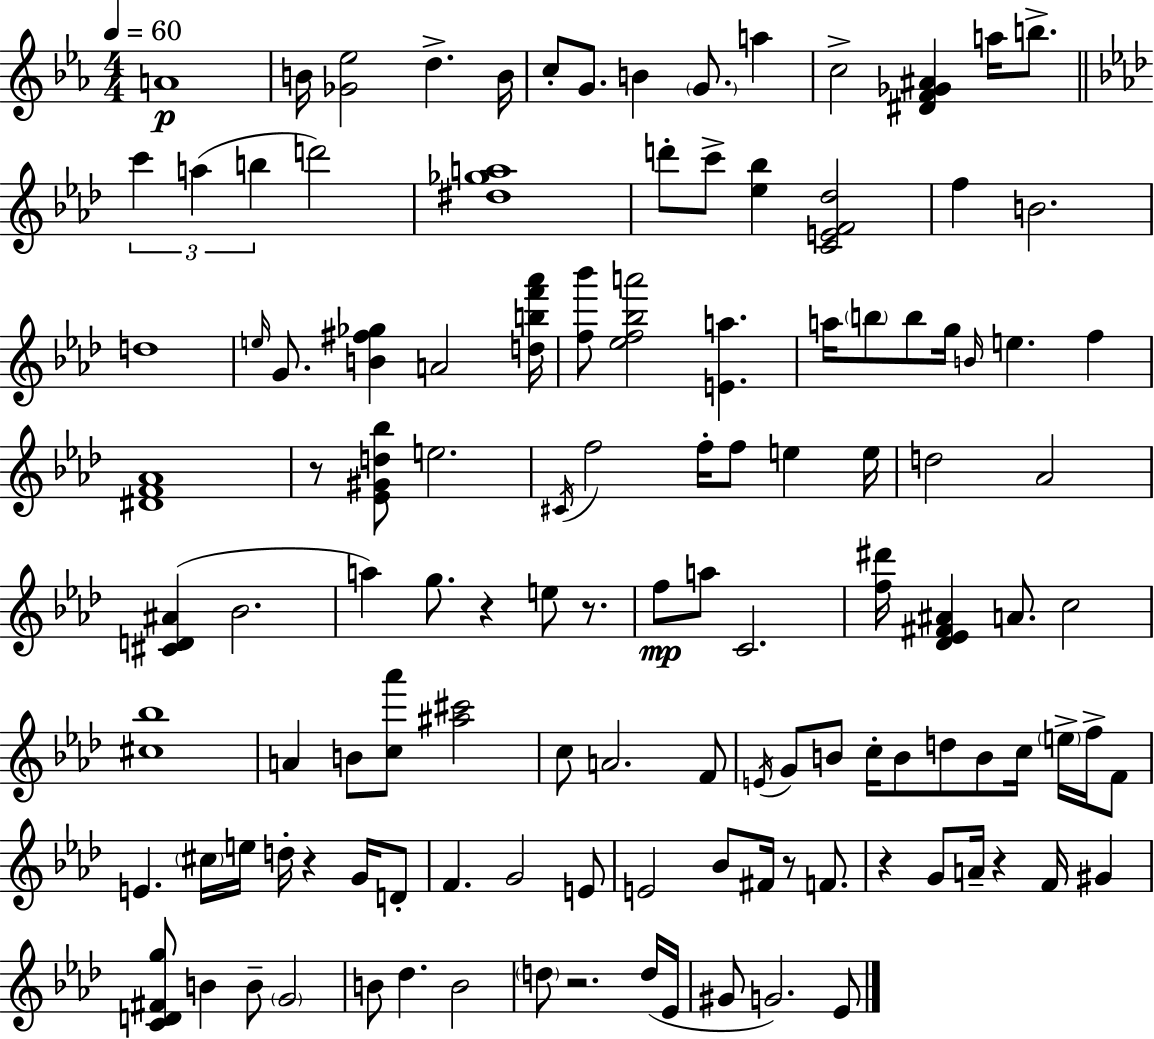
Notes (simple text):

A4/w B4/s [Gb4,Eb5]/h D5/q. B4/s C5/e G4/e. B4/q G4/e. A5/q C5/h [D#4,F4,Gb4,A#4]/q A5/s B5/e. 3(C6/q A5/q B5/q) D6/h [D#5,Gb5,A5]/w D6/e C6/e [Eb5,Bb5]/q [C4,E4,F4,Db5]/h F5/q B4/h. D5/w {E5/s} G4/e. [B4,F#5,Gb5]/q A4/h [D5,B5,F6,Ab6]/s [F5,Bb6]/e [Eb5,F5,Bb5,A6]/h [E4,A5]/q. A5/s B5/e B5/e G5/s {B4/s} E5/q. F5/q [D#4,F4,Ab4]/w R/e [Eb4,G#4,D5,Bb5]/e E5/h. {C#4/s} F5/h F5/s F5/e E5/q E5/s D5/h Ab4/h [C#4,D4,A#4]/q Bb4/h. A5/q G5/e. R/q E5/e R/e. F5/e A5/e C4/h. [F5,D#6]/s [Db4,Eb4,F#4,A#4]/q A4/e. C5/h [C#5,Bb5]/w A4/q B4/e [C5,Ab6]/e [A#5,C#6]/h C5/e A4/h. F4/e {E4/s} G4/e B4/e C5/s B4/e D5/e B4/e C5/s E5/s F5/s F4/e E4/q. C#5/s E5/s D5/s R/q G4/s D4/e F4/q. G4/h E4/e E4/h Bb4/e F#4/s R/e F4/e. R/q G4/e A4/s R/q F4/s G#4/q [C4,D4,F#4,G5]/e B4/q B4/e G4/h B4/e Db5/q. B4/h D5/e R/h. D5/s Eb4/s G#4/e G4/h. Eb4/e